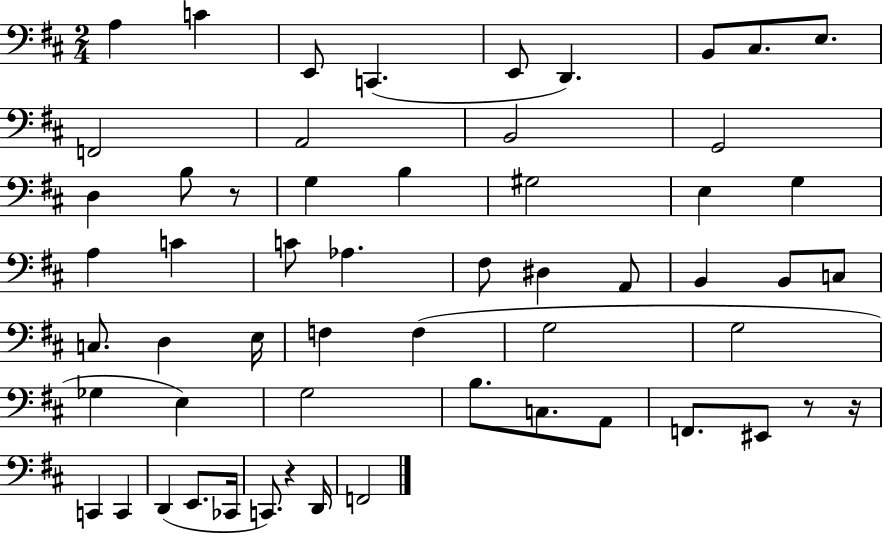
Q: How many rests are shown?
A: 4